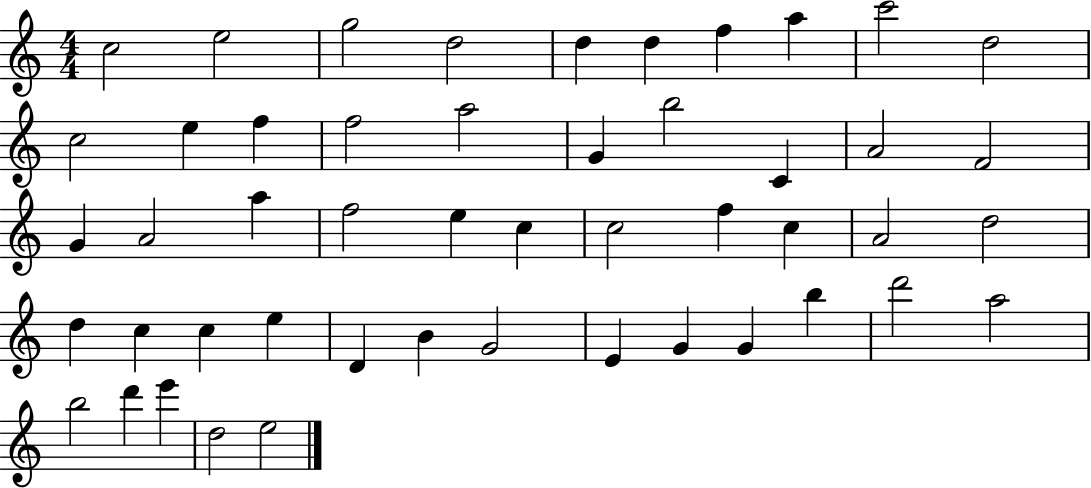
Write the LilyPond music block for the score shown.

{
  \clef treble
  \numericTimeSignature
  \time 4/4
  \key c \major
  c''2 e''2 | g''2 d''2 | d''4 d''4 f''4 a''4 | c'''2 d''2 | \break c''2 e''4 f''4 | f''2 a''2 | g'4 b''2 c'4 | a'2 f'2 | \break g'4 a'2 a''4 | f''2 e''4 c''4 | c''2 f''4 c''4 | a'2 d''2 | \break d''4 c''4 c''4 e''4 | d'4 b'4 g'2 | e'4 g'4 g'4 b''4 | d'''2 a''2 | \break b''2 d'''4 e'''4 | d''2 e''2 | \bar "|."
}